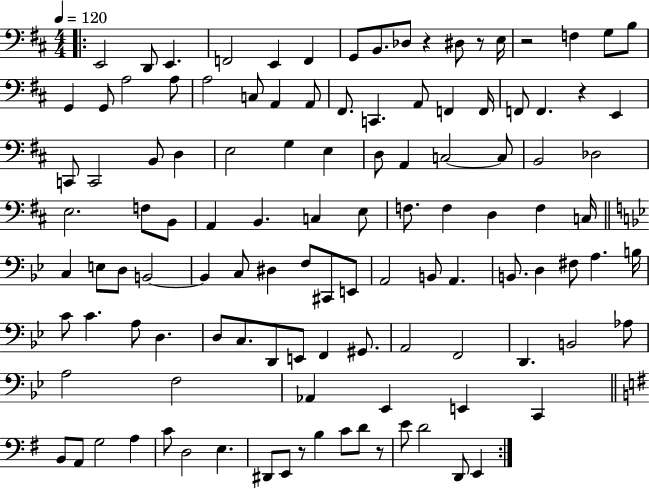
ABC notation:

X:1
T:
M:4/4
L:1/8
Q:1/4=120
K:D clef=bass
|: E,,4 D,, E,,3 | =F,,4 E,,2 =F,,2 | G,, B,,3/2 _D, z2 ^D, z E,/2 | z4 =F,2 G, B, |
G,,2 G,, A,4 A, | A,4 =C, A,,2 A,, | F,,3/2 =C,,3 A,, =F,,2 =F,,/2 | =F,, =F,,3 z2 E,,2 |
=C,, =C,,4 B,, D,2 | E,4 G,2 E,2 | D, A,,2 =C,4- =C, | B,,4 _D,4 |
E,6 =F, B,, | A,,2 B,,3 =C,2 E, | =F,3/2 =F,2 D,2 =F,2 =C,/2 ||
K:Gm clef=bass
C,2 =E, D, =B,,4- | =B,,2 C, ^D,2 F, ^C,, =E,, | A,,4 =B,, A,,3 | =B,,3/2 D,2 ^F, A,3 =B,/2 |
C C3 A, D,3 | D, C,3/2 D,, =E,, F,,2 ^G,,3/2 | A,,4 F,,4 | D,,3 =B,,4 _A, |
A,4 F,4 | _A,,2 E,,2 =E,,2 C,,2 ||
K:G clef=bass
B,, A,, G,4 A,2 | C D,4 E,3 | ^D,, E,, z B,2 C =D z | E D4 D,, E,,2 :|